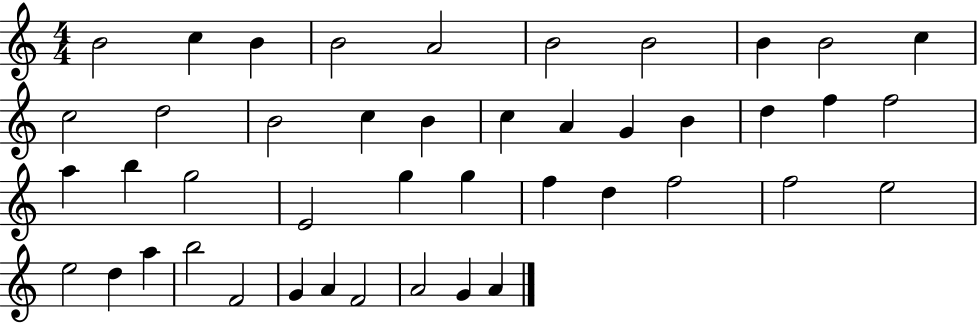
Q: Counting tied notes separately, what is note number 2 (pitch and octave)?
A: C5